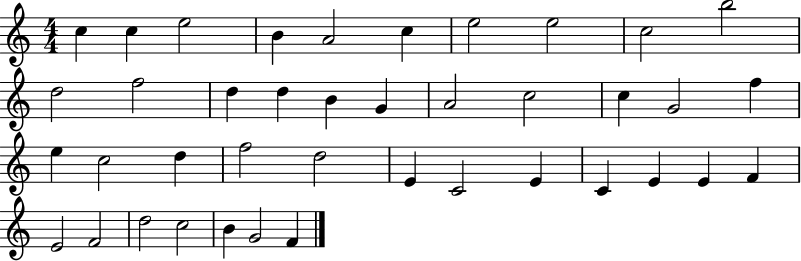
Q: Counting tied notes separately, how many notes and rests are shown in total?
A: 40